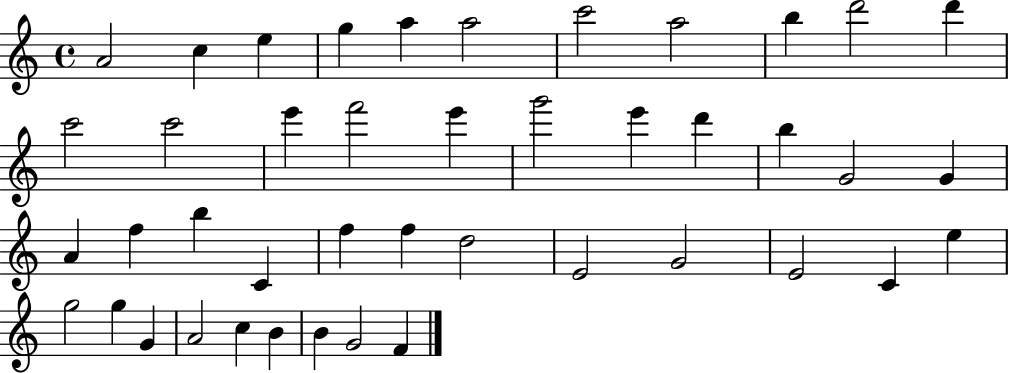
A4/h C5/q E5/q G5/q A5/q A5/h C6/h A5/h B5/q D6/h D6/q C6/h C6/h E6/q F6/h E6/q G6/h E6/q D6/q B5/q G4/h G4/q A4/q F5/q B5/q C4/q F5/q F5/q D5/h E4/h G4/h E4/h C4/q E5/q G5/h G5/q G4/q A4/h C5/q B4/q B4/q G4/h F4/q